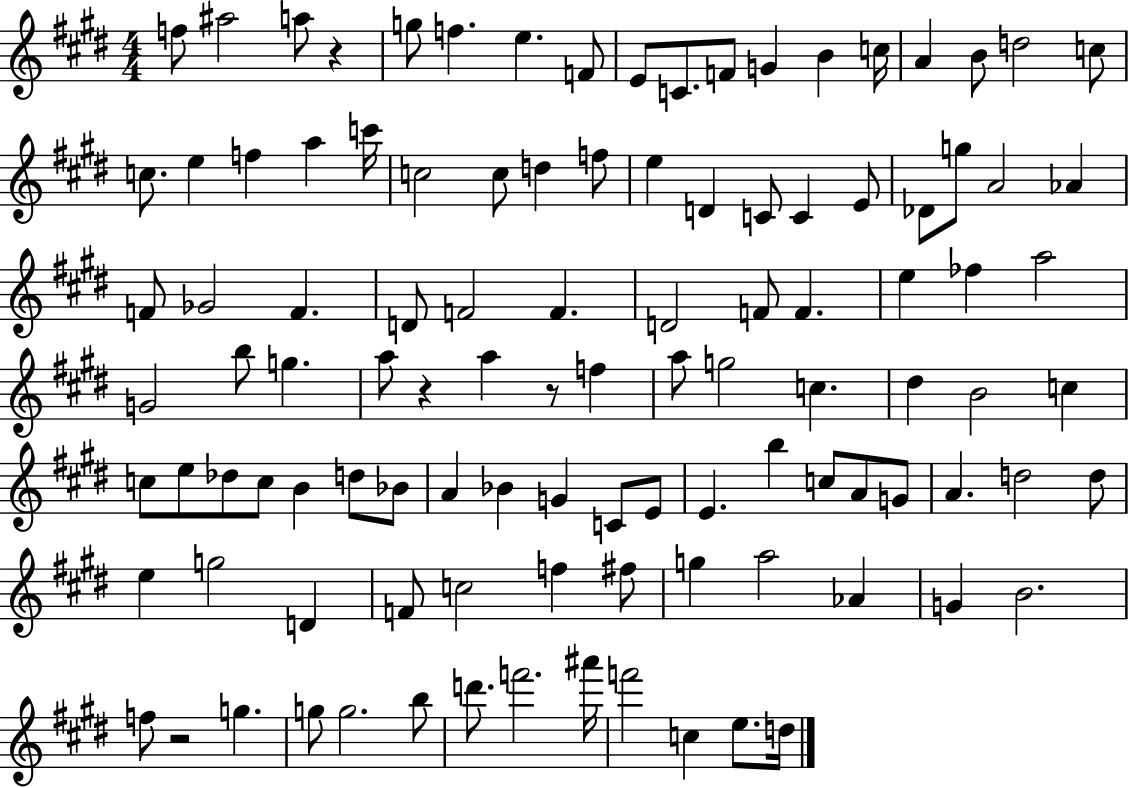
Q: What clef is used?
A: treble